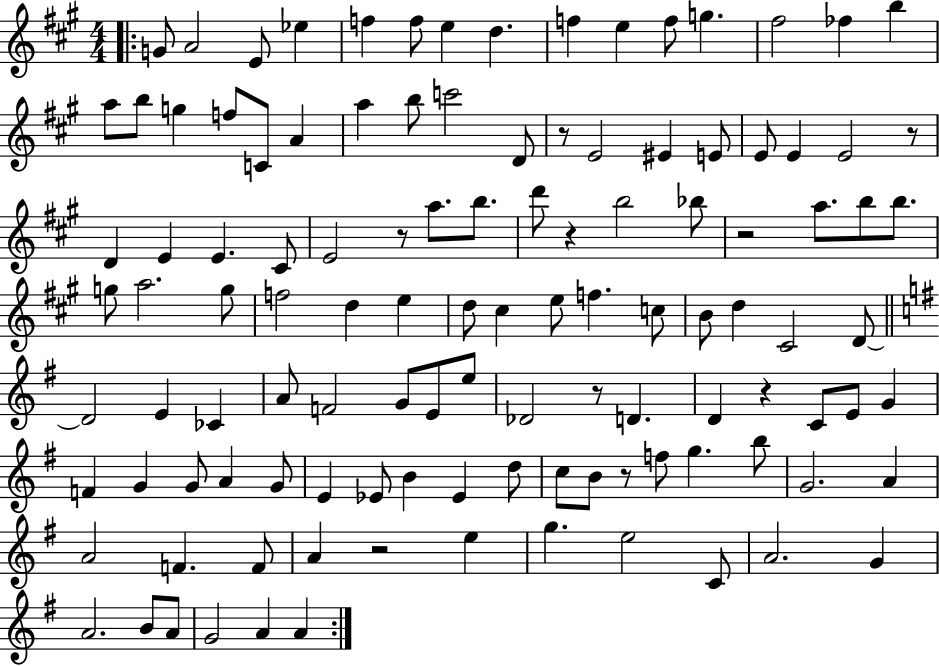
X:1
T:
M:4/4
L:1/8
K:A
|: =G A4 E _e2 | =f2 =f e2 d3 | =f2 e2 =f =g3 | f4 _f2 b2 |
a b =g2 =f =C A2 | a2 b =c'4 D | z E4 ^E2 =E | E E2 E4 z |
D2 E2 E3 C | E4 z a3/2 b3/2 | d' z2 b4 _b | z4 a3/2 b b3/2 |
=g a6 =g | =f4 d2 e2 | d c2 e =f3 =c | B d2 C4 D- ||
K:G
D4 E2 _C2 | A =F4 G E e | _D4 z =D3 | D2 z2 C E G2 |
=F2 G2 G A2 G | E2 _E B2 _E2 d | c B z =f g3 b | G6 A2 |
A4 =F3 =F | A2 z4 e2 | g3 e4 C | A6 G2 |
A6 B A | G4 A2 A2 :|